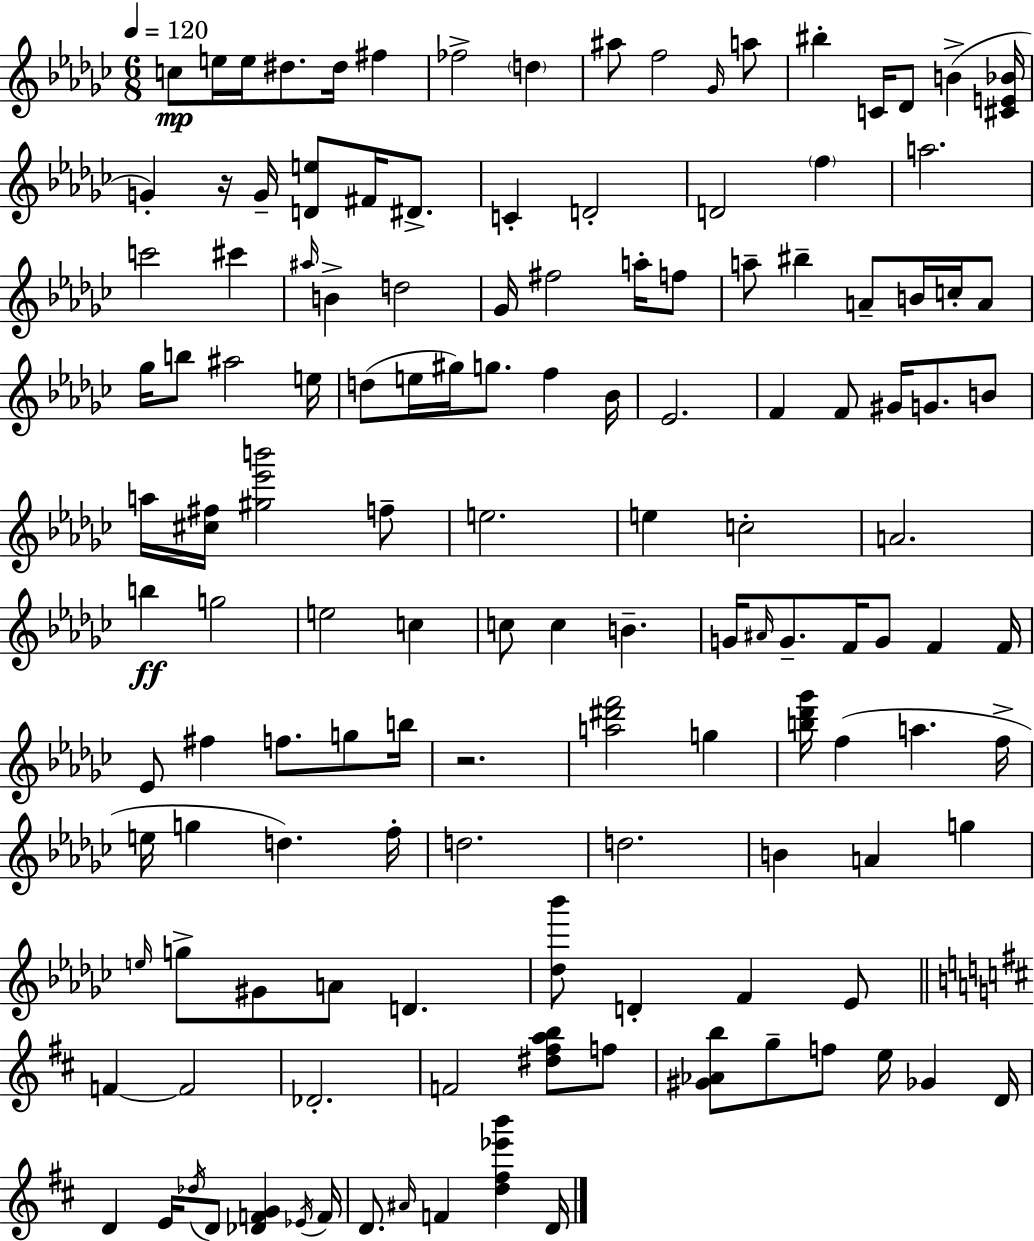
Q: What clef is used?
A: treble